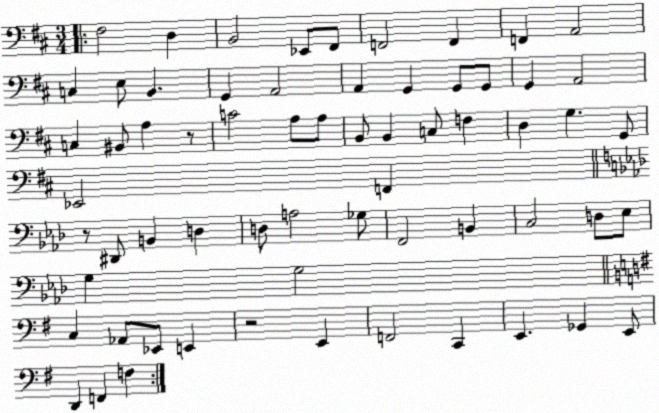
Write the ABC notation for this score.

X:1
T:
M:3/4
L:1/8
K:D clef=bass
|: F,4 D,2 | B,,4 _E,, F,, | =F,,4 =F,,2 | =F,,2 A,,4 |
=C,2 E, B,,3 | G,,2 A,,4 | A,,2 G,,2 G,, G,, | G,,2 A,,4 |
=C,2 ^B,, A,2 z | =C4 A, A, | B,, B,,2 =C, =F,2 | D,2 G,3 G,, |
_E,,4 =F,,2 ||
K:Fm clef=bass
z ^D,, =B,,2 =D,2 | =D, =A,4 _G, | F,,4 =B,,2 | C,4 =D, E, |
G,2 G,4 ||
K:Em clef=bass
C,2 _A,, _E,, =E,,2 | z4 E,,2 | =F,,4 C,,2 | E,,3 _G,,2 E,, |
D,,2 =F,,2 =F,2 :|